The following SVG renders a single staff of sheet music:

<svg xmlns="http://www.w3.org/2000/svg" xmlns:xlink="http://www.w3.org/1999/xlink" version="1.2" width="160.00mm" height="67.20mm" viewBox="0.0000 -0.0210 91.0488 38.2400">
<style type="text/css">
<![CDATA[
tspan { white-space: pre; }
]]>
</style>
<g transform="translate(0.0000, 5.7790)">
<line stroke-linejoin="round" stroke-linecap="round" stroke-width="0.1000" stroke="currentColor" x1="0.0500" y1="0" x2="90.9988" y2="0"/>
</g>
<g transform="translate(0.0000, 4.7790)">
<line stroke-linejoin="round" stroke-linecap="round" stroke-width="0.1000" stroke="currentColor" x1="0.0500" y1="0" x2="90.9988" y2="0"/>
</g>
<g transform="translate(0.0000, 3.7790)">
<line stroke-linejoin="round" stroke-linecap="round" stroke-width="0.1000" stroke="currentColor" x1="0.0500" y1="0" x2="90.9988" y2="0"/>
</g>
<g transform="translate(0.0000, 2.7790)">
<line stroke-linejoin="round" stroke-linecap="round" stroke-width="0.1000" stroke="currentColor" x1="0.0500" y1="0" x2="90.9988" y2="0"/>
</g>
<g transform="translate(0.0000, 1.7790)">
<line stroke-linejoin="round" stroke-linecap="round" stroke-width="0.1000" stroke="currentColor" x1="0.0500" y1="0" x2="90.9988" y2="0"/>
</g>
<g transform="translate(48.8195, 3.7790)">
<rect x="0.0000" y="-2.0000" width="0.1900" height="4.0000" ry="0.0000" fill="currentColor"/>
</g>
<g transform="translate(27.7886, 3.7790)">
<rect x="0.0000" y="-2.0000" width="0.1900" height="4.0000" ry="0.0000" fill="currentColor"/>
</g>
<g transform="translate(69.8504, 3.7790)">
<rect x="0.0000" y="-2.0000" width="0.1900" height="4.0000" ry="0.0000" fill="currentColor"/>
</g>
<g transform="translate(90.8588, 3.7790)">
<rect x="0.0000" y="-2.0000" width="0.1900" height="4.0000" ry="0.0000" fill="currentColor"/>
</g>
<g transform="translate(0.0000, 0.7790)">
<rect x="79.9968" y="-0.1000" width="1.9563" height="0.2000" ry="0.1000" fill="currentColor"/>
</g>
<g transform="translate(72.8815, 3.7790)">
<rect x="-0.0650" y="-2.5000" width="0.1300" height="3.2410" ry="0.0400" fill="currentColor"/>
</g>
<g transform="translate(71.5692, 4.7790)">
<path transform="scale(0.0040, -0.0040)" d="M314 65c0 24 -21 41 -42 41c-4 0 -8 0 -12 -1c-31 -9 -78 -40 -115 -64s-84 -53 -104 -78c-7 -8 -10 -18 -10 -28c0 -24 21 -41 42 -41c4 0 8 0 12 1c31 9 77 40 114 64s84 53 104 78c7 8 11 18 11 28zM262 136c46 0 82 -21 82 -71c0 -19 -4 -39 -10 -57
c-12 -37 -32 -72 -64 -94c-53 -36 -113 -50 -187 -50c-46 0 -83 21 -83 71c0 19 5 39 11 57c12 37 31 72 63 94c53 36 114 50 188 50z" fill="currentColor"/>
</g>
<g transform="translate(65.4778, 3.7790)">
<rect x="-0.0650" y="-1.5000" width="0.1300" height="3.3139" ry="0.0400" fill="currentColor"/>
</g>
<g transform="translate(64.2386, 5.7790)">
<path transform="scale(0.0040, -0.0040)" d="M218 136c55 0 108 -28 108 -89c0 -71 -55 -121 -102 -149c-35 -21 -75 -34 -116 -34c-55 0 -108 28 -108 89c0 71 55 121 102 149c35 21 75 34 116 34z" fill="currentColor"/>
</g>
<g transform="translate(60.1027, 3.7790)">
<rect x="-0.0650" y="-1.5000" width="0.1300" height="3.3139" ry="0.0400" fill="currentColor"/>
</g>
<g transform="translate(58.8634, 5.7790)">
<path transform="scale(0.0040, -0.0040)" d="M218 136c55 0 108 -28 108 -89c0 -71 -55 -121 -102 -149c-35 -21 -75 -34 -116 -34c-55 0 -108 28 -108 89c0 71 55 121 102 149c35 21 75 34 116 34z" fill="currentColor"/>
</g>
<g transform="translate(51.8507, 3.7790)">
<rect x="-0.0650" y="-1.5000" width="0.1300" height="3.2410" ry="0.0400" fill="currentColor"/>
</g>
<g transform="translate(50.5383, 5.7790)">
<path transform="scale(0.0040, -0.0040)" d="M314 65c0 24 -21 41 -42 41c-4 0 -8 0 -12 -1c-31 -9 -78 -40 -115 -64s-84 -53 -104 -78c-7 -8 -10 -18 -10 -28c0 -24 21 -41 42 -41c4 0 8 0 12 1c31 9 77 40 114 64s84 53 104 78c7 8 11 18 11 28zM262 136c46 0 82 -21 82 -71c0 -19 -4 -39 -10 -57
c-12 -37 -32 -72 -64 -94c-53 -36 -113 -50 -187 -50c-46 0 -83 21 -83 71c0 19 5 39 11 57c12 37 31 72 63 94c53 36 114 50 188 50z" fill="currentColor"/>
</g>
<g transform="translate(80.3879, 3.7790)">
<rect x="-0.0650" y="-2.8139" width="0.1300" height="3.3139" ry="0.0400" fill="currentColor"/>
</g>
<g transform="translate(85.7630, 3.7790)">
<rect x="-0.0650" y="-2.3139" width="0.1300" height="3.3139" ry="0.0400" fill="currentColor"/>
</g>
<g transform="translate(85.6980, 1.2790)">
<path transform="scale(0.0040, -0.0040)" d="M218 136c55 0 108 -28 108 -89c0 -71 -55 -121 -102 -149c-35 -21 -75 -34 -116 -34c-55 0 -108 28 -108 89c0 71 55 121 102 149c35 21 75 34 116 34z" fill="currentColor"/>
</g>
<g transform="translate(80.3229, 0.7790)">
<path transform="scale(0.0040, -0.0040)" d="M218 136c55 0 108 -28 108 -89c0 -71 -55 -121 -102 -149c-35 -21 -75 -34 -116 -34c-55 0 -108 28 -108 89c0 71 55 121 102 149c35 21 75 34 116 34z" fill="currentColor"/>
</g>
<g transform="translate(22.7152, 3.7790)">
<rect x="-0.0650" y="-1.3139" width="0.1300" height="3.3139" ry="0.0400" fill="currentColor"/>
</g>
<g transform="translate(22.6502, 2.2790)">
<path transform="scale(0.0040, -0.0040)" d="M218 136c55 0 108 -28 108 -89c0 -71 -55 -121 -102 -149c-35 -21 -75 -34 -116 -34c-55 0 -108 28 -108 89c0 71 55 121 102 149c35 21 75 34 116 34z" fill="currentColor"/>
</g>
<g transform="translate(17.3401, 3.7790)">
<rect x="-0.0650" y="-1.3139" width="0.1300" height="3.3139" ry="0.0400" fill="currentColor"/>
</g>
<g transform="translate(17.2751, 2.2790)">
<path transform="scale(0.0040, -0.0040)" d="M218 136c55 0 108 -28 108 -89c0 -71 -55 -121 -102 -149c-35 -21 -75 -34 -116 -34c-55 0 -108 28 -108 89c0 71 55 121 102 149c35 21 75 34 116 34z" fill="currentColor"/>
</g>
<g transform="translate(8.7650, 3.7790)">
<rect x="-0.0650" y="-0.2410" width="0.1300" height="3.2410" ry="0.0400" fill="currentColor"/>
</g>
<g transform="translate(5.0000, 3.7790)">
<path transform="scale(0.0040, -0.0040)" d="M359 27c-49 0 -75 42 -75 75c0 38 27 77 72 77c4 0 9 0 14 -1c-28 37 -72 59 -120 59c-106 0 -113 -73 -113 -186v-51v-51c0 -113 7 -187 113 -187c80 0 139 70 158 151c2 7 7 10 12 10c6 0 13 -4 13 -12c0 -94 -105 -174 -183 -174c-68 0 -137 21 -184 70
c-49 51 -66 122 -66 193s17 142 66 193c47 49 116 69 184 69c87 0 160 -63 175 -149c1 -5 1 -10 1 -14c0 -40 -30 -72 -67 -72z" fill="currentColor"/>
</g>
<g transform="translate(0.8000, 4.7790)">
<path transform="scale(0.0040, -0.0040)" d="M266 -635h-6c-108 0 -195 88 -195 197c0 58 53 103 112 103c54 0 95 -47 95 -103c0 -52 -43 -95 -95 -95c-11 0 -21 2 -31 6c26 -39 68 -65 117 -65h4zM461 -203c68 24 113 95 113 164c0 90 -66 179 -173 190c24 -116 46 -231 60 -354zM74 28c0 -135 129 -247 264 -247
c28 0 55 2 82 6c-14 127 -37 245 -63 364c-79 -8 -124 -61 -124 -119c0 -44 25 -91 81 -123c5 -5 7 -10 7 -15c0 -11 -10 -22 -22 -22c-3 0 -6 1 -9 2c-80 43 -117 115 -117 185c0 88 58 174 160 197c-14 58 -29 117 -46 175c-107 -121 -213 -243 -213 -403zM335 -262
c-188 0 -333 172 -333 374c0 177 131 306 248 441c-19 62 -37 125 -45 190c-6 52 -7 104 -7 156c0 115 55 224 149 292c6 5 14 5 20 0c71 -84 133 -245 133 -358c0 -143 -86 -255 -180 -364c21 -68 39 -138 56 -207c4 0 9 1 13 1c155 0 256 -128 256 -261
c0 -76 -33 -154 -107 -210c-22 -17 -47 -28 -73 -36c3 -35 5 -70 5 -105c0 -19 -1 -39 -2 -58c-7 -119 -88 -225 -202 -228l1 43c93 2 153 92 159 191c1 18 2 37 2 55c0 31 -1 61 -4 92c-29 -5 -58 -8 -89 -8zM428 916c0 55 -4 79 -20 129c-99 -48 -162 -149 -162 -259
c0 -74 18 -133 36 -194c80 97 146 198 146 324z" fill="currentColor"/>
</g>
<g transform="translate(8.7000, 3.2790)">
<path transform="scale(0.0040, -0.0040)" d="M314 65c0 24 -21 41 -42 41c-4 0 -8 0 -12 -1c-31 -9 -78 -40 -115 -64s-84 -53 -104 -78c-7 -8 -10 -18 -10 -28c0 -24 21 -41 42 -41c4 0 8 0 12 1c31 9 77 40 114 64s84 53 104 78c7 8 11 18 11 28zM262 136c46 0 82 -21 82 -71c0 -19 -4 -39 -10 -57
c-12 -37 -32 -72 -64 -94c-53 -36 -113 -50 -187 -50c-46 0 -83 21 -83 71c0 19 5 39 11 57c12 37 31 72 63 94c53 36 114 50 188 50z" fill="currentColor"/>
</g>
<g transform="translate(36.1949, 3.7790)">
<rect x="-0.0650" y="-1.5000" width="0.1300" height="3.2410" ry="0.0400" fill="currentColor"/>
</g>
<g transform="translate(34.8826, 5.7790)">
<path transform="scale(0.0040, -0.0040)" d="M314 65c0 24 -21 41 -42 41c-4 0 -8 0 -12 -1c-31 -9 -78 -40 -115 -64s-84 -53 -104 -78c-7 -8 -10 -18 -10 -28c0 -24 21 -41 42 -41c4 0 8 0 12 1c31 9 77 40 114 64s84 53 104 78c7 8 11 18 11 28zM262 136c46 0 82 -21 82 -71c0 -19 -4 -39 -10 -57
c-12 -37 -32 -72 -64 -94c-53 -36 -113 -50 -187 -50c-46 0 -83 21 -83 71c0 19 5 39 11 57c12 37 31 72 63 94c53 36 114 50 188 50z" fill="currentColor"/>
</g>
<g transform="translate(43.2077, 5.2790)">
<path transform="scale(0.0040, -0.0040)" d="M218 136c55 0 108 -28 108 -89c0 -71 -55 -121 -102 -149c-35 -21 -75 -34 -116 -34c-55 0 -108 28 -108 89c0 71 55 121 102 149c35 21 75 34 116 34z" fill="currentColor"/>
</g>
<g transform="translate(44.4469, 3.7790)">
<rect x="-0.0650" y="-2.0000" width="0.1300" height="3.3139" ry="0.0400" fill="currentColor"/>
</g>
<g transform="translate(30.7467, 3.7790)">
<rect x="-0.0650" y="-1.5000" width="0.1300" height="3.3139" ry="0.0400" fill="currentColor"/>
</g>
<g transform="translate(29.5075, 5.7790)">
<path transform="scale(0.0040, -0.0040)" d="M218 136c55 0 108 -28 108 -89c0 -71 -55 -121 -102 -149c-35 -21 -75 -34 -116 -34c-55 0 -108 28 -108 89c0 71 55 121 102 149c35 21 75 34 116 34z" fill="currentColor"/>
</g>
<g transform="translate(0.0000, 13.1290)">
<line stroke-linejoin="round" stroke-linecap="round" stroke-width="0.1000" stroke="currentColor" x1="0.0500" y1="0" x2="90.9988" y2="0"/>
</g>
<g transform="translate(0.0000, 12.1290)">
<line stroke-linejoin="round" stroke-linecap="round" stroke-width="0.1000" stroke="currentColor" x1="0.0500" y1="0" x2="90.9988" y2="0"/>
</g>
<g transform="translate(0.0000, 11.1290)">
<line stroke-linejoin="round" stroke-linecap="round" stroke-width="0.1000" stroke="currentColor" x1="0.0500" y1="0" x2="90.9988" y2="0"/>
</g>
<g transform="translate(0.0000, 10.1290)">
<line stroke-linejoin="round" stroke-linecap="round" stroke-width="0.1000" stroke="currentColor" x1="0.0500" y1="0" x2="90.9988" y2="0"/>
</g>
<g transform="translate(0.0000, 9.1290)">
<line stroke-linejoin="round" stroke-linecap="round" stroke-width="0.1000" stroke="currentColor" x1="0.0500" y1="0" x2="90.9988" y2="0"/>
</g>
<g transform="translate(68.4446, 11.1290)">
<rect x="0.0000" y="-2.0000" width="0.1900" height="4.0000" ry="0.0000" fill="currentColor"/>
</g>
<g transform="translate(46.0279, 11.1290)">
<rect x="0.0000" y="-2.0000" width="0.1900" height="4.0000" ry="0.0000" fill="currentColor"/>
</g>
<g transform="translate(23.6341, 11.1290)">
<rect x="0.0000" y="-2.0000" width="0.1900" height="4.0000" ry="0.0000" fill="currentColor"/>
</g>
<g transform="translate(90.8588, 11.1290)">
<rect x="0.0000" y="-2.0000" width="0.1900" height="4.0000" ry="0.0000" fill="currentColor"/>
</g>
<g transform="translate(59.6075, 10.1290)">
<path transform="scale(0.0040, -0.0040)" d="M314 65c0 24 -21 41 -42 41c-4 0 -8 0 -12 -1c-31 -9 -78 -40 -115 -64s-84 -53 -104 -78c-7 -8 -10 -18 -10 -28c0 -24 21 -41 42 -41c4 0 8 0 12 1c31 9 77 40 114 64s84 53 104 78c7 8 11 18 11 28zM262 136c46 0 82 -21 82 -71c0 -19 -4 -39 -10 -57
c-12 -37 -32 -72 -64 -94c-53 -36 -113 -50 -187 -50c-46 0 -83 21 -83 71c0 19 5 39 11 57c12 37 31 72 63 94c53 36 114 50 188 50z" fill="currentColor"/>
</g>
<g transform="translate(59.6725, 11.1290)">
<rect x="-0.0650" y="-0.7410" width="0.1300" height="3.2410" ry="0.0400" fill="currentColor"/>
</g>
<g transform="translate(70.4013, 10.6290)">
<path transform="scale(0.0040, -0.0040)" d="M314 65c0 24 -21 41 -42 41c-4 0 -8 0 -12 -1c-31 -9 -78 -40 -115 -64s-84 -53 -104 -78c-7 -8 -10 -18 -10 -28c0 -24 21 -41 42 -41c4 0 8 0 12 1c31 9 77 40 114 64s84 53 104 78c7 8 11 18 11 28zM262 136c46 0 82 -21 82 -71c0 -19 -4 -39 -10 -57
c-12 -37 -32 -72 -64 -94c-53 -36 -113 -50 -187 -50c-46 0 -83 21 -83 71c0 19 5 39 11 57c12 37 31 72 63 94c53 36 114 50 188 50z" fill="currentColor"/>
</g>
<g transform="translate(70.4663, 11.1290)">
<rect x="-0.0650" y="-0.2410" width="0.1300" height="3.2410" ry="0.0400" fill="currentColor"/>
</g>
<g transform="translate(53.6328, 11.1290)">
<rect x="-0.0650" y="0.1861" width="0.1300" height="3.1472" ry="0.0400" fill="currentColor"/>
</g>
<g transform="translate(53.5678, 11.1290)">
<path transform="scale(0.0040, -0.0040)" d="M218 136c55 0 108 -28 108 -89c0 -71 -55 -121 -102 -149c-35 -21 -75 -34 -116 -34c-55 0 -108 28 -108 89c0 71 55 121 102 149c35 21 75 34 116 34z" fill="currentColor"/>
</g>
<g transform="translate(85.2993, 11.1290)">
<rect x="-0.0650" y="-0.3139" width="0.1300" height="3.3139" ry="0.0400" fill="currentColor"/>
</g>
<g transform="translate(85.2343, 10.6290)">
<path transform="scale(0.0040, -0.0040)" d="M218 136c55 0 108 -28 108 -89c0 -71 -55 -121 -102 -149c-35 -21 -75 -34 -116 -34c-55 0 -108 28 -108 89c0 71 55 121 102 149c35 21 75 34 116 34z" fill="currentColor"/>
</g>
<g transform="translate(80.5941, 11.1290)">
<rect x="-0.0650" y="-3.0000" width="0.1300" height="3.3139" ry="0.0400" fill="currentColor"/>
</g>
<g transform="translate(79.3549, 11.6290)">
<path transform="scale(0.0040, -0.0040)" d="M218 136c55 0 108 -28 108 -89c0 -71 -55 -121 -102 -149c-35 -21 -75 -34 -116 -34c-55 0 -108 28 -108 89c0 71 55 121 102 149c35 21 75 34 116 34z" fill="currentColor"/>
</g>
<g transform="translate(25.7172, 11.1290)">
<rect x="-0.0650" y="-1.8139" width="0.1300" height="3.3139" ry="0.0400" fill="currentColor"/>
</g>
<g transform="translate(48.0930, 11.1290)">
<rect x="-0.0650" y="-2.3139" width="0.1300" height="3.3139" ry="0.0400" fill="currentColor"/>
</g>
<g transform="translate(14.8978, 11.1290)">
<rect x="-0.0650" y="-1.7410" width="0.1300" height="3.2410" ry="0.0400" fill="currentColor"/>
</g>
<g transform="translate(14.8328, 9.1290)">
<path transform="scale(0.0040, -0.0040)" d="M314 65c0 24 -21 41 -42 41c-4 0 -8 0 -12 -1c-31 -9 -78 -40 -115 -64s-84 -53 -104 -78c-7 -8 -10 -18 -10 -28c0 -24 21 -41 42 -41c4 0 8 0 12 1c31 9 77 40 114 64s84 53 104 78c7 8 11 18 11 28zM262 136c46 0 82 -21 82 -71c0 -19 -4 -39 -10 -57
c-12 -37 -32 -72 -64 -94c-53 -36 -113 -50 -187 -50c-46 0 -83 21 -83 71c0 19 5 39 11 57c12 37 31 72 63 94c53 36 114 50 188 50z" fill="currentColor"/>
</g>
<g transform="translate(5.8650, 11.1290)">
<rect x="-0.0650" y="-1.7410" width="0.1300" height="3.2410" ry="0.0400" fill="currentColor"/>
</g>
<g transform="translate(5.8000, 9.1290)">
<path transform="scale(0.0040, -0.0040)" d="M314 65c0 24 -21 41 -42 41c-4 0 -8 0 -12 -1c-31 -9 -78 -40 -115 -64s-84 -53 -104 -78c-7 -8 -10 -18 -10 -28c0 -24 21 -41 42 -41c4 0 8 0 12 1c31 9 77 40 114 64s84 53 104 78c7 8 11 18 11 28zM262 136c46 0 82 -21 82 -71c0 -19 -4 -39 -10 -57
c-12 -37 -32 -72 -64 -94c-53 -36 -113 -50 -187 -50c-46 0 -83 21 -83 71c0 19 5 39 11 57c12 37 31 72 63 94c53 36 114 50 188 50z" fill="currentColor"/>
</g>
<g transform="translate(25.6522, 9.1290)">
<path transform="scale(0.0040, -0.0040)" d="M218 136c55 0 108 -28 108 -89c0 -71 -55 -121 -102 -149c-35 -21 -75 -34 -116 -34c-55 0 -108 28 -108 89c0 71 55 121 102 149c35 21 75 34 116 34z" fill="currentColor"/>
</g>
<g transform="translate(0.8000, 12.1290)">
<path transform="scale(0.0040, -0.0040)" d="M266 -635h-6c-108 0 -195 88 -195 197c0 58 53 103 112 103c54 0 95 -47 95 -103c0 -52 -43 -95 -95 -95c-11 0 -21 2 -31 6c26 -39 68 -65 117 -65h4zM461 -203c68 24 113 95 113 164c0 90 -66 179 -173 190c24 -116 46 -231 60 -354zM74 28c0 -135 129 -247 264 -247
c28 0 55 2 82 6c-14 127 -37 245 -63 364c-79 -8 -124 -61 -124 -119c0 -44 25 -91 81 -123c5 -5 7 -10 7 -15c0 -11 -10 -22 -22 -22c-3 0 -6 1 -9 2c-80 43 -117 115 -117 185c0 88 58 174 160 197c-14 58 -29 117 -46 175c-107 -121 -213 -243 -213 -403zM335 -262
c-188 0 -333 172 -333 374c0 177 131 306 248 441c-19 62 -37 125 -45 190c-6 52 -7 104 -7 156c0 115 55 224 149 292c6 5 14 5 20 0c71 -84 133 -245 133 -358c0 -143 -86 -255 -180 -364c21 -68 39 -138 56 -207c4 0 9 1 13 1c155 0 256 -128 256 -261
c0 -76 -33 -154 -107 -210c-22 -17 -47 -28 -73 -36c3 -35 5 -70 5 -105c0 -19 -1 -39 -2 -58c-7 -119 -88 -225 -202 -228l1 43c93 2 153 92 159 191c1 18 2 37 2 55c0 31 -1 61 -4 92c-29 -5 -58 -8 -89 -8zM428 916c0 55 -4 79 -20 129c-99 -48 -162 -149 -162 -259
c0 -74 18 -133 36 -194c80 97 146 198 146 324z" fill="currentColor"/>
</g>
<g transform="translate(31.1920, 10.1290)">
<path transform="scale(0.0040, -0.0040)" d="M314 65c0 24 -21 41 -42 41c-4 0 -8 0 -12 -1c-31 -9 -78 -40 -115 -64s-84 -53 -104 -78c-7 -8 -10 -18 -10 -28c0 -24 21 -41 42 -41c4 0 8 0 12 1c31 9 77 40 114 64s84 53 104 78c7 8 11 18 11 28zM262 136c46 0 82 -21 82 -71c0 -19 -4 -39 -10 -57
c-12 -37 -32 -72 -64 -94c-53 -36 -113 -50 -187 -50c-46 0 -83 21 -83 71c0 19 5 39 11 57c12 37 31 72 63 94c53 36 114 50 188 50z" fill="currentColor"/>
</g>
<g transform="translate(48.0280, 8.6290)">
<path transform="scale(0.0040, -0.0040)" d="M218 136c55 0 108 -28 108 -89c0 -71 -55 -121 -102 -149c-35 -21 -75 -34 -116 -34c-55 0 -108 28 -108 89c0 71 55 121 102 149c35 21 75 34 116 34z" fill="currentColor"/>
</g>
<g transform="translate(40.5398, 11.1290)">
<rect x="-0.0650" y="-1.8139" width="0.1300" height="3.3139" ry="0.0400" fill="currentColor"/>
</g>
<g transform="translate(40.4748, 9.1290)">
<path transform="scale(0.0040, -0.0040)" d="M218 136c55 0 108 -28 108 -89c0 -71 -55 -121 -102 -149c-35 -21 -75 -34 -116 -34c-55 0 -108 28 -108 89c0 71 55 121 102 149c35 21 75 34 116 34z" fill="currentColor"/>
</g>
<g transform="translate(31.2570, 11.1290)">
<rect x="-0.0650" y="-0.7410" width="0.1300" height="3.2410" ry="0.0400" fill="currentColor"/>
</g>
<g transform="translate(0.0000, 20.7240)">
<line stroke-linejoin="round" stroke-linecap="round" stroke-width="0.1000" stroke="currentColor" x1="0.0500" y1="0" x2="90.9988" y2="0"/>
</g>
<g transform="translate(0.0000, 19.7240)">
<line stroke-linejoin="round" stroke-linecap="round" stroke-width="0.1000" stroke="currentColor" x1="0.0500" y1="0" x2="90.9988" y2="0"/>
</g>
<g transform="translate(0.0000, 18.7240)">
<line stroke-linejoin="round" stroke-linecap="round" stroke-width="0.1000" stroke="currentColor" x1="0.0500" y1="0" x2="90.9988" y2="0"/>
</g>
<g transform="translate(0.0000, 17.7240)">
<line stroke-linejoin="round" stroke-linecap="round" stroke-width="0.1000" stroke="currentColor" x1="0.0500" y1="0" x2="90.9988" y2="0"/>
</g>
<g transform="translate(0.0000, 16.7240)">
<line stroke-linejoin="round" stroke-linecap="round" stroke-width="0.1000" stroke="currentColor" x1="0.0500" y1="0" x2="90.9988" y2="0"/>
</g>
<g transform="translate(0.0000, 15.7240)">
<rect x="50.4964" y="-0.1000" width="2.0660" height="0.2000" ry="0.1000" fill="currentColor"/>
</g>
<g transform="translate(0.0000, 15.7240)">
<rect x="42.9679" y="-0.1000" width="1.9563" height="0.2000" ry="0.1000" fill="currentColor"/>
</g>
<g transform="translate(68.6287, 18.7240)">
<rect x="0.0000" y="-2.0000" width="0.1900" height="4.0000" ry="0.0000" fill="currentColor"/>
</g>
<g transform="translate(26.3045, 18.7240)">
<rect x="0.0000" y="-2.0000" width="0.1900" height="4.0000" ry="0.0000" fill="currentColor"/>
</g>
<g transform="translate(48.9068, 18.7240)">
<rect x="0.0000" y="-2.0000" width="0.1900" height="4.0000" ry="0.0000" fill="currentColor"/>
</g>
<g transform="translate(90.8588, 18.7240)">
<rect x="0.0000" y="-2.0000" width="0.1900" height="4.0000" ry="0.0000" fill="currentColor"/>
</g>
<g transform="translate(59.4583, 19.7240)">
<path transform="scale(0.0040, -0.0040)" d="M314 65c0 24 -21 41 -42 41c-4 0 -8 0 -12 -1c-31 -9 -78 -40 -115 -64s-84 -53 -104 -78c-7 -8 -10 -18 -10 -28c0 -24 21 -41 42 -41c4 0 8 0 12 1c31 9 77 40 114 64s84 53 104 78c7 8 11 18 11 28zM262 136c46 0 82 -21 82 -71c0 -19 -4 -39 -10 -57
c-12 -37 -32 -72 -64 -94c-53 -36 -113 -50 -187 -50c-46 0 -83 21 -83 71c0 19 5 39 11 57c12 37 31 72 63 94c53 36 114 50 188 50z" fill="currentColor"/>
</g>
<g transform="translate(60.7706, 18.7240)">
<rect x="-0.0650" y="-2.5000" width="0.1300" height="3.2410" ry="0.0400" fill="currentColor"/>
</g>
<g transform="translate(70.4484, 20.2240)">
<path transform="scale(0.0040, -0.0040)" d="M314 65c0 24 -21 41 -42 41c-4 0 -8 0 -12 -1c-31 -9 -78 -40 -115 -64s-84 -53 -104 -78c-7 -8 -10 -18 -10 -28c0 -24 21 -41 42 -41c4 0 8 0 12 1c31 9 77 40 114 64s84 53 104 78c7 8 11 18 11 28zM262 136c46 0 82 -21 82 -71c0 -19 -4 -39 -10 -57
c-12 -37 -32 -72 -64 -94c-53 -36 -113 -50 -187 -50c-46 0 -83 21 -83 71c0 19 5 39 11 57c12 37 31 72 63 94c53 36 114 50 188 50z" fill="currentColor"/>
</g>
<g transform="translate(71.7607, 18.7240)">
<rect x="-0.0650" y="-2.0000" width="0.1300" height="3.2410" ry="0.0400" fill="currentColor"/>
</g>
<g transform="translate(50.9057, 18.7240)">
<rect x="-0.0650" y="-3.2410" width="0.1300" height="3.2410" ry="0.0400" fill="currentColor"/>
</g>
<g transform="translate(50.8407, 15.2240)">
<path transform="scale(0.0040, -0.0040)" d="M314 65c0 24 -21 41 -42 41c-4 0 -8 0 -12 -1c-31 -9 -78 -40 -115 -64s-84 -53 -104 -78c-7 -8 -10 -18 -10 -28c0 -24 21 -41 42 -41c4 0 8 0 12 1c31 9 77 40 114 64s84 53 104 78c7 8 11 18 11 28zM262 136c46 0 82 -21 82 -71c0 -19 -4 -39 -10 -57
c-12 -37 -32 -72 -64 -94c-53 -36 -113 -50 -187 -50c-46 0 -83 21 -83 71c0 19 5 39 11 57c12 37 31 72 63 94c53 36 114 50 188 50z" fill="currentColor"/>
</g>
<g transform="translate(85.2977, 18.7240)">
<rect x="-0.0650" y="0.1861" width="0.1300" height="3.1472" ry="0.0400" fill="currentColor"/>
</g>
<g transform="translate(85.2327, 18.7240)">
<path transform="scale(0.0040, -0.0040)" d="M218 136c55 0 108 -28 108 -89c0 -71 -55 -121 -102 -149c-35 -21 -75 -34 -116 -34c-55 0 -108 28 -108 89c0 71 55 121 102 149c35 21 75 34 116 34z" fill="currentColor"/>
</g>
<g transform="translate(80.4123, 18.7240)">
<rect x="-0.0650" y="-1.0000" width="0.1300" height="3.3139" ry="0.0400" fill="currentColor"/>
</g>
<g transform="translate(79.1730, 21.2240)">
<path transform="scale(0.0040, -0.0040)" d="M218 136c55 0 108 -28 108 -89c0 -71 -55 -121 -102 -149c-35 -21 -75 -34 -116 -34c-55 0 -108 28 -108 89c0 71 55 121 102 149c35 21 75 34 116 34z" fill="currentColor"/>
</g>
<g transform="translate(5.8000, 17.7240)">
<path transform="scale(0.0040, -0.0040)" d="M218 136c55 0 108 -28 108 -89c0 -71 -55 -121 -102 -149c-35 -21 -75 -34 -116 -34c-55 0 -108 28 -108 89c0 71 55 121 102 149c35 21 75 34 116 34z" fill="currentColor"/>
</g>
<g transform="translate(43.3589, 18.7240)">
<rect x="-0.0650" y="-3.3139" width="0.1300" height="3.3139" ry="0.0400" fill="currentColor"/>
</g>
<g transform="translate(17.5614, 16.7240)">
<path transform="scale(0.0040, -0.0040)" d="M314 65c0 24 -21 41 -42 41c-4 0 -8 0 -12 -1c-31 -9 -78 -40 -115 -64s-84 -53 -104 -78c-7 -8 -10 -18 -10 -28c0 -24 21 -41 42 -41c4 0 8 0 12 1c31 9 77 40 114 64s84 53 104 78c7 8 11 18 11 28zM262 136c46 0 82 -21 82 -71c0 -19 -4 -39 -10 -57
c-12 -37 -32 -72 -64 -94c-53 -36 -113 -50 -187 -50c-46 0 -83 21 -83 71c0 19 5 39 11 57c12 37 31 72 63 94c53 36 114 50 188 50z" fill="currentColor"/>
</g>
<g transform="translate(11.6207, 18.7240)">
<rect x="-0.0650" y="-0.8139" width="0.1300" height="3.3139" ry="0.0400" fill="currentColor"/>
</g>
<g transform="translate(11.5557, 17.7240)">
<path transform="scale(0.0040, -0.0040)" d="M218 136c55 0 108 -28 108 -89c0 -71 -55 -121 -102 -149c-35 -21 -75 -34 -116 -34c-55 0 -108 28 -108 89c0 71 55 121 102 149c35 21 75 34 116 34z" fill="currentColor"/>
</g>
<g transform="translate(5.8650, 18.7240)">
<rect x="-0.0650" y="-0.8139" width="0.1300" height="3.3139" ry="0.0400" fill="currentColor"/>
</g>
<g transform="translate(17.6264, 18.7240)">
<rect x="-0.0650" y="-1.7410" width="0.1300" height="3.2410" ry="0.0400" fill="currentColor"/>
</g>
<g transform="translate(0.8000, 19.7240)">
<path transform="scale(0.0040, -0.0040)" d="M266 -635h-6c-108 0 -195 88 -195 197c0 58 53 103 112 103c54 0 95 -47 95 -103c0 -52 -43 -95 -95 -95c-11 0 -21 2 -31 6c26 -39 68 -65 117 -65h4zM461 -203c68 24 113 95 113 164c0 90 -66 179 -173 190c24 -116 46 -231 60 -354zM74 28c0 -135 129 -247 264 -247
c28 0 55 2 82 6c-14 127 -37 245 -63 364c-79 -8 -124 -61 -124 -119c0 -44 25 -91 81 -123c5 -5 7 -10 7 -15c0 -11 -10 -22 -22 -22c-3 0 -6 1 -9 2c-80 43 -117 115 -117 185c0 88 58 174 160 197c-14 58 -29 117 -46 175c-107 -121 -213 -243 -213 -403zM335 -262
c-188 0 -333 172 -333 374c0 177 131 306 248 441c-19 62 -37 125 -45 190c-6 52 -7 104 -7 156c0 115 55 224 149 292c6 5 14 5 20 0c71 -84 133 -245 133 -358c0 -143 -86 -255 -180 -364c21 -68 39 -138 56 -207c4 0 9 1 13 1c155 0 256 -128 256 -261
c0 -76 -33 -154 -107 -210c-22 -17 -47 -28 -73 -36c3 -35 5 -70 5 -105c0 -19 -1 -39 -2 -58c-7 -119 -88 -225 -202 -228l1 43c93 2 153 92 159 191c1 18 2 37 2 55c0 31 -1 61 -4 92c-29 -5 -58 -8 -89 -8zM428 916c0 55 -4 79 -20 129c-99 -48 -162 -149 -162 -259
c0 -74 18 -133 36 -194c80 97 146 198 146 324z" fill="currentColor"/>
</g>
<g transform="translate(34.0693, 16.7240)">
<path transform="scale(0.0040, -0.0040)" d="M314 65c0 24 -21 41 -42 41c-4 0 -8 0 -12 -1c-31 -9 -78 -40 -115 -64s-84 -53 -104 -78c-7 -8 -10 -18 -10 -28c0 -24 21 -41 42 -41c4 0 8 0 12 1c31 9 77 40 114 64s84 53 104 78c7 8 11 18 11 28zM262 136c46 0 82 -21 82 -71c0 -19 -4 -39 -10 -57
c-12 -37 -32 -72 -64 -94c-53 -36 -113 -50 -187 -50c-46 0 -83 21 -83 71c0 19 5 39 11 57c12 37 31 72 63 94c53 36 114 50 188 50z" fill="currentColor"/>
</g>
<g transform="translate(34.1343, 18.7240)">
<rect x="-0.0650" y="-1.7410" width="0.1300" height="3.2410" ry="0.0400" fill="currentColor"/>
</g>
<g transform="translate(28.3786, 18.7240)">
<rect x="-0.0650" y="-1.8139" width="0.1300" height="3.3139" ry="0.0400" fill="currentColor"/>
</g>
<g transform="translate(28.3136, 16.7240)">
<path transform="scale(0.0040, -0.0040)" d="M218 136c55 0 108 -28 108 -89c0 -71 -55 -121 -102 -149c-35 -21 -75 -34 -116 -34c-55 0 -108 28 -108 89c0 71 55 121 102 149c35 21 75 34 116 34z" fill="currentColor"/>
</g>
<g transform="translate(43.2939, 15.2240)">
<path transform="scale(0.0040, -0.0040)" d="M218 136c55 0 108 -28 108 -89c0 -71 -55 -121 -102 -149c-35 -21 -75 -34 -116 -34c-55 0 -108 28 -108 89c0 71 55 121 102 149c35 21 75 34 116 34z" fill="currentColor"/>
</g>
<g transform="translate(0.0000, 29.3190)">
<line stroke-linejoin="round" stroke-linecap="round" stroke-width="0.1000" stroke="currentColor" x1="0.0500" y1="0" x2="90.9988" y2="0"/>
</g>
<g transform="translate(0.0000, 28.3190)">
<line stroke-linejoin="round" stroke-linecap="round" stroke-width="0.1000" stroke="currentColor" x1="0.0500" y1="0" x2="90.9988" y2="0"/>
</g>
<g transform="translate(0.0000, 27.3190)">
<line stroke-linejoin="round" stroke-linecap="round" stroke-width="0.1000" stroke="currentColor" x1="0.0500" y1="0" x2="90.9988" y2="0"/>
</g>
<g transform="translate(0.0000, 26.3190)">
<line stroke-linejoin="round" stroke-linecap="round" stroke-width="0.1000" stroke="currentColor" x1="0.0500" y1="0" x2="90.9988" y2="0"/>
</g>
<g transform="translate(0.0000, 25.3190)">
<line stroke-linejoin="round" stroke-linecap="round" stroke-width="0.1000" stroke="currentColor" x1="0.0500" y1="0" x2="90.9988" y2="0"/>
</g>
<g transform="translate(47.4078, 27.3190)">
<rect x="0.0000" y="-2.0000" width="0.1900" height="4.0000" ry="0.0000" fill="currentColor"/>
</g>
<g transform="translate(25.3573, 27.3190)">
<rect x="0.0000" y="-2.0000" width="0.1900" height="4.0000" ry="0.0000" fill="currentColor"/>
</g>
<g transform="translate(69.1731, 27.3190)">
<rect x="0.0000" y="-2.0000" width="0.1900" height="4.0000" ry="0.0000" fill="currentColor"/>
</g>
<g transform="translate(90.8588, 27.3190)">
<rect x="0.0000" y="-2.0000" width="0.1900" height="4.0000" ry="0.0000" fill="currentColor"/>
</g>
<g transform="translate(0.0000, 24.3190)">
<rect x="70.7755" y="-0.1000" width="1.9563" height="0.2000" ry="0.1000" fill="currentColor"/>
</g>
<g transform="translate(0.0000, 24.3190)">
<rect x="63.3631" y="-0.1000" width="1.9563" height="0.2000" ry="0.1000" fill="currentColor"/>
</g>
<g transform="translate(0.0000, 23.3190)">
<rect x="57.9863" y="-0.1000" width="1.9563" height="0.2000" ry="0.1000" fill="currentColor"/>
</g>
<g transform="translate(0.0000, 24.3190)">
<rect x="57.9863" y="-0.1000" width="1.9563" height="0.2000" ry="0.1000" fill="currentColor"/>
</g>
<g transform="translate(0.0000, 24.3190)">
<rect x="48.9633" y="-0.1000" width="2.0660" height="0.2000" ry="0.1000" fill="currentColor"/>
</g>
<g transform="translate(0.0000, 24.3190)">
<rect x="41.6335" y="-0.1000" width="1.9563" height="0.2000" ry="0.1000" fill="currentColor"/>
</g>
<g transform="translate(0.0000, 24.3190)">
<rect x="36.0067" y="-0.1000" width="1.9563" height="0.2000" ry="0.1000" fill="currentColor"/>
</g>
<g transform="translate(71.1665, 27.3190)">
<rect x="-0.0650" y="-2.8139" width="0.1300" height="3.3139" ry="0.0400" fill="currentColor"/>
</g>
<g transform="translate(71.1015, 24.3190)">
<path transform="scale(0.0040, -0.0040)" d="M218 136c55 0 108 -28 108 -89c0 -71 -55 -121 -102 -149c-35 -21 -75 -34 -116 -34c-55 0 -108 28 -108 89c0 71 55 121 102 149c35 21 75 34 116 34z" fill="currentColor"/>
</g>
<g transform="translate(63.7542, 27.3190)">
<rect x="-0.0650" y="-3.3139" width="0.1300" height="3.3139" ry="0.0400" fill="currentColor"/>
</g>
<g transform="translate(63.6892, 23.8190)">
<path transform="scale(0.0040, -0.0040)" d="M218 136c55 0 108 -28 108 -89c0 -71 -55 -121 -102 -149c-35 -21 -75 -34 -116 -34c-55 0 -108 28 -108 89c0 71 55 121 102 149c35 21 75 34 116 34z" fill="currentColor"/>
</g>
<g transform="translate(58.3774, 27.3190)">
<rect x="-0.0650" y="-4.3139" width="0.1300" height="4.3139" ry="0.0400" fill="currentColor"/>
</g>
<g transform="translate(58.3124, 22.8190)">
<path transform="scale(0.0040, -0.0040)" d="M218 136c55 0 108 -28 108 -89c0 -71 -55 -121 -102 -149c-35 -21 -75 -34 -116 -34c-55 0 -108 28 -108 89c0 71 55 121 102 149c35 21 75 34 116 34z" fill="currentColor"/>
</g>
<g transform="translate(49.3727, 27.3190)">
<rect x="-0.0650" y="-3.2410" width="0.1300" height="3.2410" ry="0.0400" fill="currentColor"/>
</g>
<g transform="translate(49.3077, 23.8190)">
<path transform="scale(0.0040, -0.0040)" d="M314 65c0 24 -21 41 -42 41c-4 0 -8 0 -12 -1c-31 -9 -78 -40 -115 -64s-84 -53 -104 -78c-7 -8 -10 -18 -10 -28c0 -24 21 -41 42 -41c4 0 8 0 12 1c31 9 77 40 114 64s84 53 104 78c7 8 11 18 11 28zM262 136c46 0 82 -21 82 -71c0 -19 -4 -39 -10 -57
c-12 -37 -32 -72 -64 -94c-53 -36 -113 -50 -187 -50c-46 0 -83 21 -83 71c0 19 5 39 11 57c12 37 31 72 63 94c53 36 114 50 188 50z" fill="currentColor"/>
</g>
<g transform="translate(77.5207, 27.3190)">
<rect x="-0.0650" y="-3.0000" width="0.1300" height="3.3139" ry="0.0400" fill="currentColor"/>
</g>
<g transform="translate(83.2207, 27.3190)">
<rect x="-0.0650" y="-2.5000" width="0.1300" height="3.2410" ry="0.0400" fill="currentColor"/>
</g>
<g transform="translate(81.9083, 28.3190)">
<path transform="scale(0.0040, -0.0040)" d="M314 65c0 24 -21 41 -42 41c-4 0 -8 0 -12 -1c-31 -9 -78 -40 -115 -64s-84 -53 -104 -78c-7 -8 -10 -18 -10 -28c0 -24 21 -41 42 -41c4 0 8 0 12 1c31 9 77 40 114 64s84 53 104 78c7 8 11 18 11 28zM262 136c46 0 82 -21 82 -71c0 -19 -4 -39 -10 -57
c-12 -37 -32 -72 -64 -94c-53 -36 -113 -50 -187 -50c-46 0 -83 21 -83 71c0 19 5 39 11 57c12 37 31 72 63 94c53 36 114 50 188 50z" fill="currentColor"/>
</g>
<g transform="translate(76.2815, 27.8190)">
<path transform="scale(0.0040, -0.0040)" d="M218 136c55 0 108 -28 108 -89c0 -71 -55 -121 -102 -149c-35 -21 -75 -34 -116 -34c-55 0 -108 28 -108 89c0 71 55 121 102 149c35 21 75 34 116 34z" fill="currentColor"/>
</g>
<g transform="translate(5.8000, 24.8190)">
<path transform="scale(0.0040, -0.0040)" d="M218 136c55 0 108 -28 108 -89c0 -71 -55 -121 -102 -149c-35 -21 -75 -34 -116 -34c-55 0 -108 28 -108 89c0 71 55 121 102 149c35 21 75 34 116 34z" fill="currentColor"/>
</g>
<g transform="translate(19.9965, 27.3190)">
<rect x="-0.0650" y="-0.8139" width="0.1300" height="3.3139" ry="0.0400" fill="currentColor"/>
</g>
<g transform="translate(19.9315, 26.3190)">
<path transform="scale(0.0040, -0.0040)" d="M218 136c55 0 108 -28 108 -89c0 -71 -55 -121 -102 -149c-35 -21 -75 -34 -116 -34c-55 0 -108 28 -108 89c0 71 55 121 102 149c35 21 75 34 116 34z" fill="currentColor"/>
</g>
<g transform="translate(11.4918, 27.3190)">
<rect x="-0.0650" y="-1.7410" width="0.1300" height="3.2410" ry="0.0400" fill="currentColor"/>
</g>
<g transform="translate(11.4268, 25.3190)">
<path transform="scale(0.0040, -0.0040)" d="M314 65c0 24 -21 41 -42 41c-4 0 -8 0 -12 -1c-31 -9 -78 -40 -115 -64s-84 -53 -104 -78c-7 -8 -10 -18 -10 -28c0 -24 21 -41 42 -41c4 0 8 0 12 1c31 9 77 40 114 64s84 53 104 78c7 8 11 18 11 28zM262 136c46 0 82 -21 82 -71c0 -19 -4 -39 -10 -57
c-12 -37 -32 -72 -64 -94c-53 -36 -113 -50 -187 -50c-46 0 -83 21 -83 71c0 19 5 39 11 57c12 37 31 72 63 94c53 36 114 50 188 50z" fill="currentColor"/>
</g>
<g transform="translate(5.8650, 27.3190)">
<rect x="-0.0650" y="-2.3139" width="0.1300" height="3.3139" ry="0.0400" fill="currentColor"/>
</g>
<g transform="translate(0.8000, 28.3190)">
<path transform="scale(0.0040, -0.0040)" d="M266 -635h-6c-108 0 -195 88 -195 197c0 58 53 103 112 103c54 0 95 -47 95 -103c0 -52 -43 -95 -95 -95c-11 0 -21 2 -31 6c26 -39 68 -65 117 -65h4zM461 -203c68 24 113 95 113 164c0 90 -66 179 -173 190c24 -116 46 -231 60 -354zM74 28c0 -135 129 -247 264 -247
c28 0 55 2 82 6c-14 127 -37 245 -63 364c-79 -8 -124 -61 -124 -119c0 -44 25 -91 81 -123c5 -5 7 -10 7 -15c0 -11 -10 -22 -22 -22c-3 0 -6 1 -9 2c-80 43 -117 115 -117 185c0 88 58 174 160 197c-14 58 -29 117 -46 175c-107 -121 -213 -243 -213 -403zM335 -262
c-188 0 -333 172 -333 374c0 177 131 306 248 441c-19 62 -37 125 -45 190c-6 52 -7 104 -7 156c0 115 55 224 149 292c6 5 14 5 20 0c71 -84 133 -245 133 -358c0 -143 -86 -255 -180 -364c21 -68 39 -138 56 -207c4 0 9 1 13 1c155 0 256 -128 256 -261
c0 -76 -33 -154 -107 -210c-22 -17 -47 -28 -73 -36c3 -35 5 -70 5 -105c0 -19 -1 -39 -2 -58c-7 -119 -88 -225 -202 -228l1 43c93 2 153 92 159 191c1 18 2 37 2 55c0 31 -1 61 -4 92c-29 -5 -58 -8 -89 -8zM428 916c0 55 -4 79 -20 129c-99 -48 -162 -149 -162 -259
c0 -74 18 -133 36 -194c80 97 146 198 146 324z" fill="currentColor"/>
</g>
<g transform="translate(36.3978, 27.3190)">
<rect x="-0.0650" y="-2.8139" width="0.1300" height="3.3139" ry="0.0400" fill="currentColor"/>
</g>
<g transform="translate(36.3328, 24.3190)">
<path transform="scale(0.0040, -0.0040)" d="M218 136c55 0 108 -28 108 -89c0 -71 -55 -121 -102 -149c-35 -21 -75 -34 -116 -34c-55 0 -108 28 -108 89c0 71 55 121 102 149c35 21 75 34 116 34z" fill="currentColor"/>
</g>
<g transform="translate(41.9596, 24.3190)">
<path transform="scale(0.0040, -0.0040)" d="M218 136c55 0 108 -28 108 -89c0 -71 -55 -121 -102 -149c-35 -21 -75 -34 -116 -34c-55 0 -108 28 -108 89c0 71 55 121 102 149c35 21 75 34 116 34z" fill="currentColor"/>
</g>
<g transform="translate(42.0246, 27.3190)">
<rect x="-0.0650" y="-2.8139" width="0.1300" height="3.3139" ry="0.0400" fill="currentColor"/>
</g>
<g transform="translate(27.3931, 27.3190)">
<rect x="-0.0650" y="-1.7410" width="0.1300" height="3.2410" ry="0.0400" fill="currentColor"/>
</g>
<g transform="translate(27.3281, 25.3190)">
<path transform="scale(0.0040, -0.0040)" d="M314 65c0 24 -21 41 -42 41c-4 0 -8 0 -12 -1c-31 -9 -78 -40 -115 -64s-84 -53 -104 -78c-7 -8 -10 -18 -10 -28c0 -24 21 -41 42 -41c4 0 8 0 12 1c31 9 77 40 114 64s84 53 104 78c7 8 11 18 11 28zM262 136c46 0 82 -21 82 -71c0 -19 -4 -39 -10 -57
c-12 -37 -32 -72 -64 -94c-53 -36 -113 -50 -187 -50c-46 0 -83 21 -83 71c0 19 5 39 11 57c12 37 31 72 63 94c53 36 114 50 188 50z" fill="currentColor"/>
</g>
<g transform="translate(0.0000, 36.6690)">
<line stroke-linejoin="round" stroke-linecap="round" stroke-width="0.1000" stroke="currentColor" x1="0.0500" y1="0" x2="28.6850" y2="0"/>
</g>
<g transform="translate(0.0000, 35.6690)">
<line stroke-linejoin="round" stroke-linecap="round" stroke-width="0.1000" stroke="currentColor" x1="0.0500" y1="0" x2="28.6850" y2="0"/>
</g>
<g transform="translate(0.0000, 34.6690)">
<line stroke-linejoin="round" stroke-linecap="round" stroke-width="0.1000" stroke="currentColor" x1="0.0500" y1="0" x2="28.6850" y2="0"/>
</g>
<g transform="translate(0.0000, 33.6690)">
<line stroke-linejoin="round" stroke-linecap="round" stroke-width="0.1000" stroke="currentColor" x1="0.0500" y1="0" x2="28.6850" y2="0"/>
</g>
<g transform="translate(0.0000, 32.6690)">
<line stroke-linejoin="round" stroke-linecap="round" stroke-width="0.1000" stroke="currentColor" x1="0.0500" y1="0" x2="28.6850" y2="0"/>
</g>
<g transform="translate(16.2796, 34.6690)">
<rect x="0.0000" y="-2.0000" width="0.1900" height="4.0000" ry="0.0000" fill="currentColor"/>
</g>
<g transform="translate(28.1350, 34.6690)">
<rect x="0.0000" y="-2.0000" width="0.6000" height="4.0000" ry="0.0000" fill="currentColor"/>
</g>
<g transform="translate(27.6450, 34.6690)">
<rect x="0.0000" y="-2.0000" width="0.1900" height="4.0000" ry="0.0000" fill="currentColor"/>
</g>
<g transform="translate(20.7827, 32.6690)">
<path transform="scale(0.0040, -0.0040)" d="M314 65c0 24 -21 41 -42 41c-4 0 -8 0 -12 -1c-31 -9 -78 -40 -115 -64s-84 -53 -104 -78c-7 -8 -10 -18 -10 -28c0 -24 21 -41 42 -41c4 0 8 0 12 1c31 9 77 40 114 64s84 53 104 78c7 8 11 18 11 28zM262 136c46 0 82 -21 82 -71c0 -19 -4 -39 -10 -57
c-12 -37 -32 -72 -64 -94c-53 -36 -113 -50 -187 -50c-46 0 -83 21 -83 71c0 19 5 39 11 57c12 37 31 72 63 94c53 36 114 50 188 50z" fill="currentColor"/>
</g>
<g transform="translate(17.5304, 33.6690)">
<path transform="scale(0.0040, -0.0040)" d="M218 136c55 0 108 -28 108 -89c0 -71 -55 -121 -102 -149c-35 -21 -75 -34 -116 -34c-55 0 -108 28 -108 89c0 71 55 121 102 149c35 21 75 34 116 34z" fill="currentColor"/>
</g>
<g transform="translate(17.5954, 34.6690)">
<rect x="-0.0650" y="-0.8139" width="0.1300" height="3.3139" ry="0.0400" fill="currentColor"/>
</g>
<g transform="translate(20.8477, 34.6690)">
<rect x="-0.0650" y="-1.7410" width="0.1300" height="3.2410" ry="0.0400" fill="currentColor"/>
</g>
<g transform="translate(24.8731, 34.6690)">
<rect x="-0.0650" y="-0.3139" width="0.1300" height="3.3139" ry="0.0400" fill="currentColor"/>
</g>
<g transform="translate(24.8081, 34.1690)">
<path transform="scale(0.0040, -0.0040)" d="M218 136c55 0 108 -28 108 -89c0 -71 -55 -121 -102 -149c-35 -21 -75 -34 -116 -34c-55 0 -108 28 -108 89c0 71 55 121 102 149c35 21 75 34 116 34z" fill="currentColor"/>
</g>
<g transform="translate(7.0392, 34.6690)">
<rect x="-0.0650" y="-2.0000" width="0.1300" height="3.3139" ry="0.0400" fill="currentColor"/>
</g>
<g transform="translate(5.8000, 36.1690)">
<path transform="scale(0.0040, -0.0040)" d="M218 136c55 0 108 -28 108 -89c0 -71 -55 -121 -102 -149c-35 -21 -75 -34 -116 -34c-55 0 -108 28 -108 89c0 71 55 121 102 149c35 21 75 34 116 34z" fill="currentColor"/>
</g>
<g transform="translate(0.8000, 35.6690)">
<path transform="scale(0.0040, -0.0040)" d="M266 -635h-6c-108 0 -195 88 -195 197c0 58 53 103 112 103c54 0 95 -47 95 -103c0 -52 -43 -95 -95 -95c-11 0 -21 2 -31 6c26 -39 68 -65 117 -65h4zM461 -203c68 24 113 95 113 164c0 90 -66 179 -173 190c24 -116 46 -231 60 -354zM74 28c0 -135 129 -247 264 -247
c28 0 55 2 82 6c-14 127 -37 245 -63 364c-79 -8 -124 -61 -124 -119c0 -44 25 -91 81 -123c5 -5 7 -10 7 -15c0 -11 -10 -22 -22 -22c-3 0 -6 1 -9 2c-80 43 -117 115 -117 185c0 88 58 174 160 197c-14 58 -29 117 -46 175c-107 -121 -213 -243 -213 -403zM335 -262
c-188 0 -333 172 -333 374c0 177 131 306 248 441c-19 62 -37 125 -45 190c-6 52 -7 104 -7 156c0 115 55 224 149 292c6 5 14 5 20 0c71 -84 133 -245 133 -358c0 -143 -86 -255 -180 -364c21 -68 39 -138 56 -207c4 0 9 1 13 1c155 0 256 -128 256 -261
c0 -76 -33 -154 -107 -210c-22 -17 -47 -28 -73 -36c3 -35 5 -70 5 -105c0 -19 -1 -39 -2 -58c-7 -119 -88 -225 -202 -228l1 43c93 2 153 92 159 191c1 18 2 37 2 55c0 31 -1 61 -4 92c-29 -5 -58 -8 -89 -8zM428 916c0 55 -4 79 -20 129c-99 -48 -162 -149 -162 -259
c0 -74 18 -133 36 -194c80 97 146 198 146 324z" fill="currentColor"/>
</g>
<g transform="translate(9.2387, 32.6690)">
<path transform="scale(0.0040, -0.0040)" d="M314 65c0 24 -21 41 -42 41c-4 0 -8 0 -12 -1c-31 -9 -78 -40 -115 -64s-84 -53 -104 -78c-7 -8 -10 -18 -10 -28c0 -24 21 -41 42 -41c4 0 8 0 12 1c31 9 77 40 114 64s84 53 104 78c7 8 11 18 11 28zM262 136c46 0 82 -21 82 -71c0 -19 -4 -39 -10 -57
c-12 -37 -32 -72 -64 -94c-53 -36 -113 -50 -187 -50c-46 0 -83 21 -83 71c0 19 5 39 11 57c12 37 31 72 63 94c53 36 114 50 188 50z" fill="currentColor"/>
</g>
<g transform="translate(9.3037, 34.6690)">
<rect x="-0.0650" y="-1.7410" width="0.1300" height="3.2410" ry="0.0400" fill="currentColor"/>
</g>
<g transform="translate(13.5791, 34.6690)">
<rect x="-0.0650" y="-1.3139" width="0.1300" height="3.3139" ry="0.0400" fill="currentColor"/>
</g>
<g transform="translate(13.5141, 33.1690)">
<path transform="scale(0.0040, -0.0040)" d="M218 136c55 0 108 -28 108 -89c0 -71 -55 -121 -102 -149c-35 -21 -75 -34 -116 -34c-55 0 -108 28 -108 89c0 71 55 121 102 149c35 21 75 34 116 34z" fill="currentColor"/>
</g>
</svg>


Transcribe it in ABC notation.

X:1
T:
M:C
L:1/8
K:C
c4 e2 e2 | E2 E4 F2 | E4 E2 E2 | G4 a2 g2 |
f4 f4 | f2 d4 f2 | g2 B2 d4 | c4 A2 c2 |
d2 d2 f4 | f2 f4 b2 | b4 G4 | F4 D2 B2 |
g2 f4 d2 | f4 a2 a2 | b4 d'2 b2 | a2 A2 G4 |
F2 f4 e2 | d2 f4 c2 |]